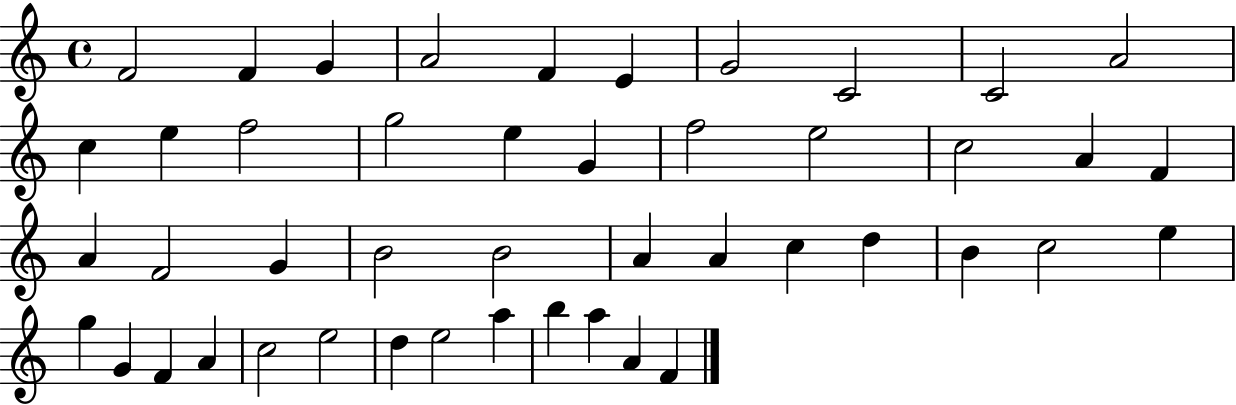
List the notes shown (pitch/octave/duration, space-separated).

F4/h F4/q G4/q A4/h F4/q E4/q G4/h C4/h C4/h A4/h C5/q E5/q F5/h G5/h E5/q G4/q F5/h E5/h C5/h A4/q F4/q A4/q F4/h G4/q B4/h B4/h A4/q A4/q C5/q D5/q B4/q C5/h E5/q G5/q G4/q F4/q A4/q C5/h E5/h D5/q E5/h A5/q B5/q A5/q A4/q F4/q